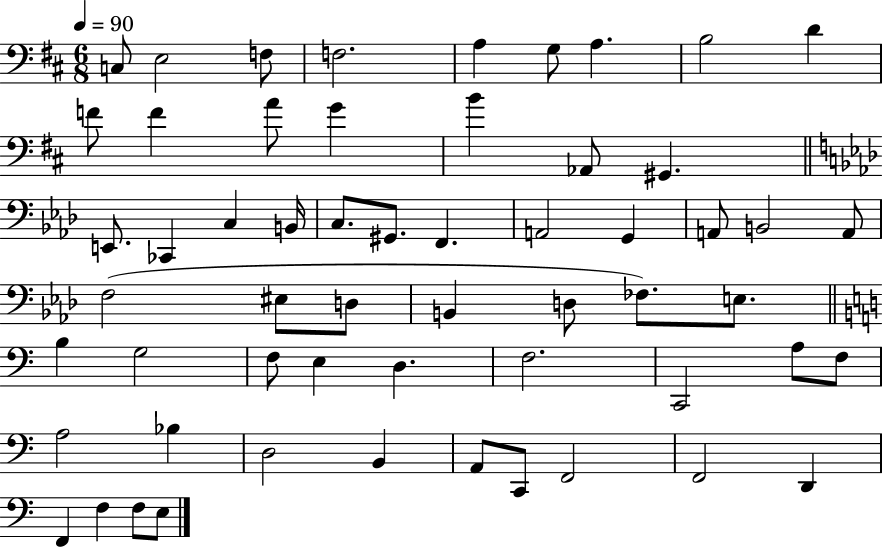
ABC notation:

X:1
T:
M:6/8
L:1/8
Q:1/4=90
K:D clef=bass
=C, E,4 =F, | =F,6 | A,2 G, A,3 | B,4 D2 |
=F =F2 A G2 | B2 _A,, ^G,,3 ||
K:Fm clef=bass
=E,,3/2 _C,,2 =C,2 =B,,/2 | C,3/2 ^G,,3/2 F,,3 | =A,,4 G,,2 | =A,, =B,,4 =A,, |
(F,4 ^E, =D, | =B,,2 =D, _F,3/2) =E,3/2 ||
K:C clef=bass
B,2 G,4 | F, E,2 D,3 | F,6 | C,,4 A, F, |
A,4 _B,2 | D,4 B,,2 | A,, C,, F,,4 | F,,4 D,,2 |
F,,2 F,2 F, E, |]